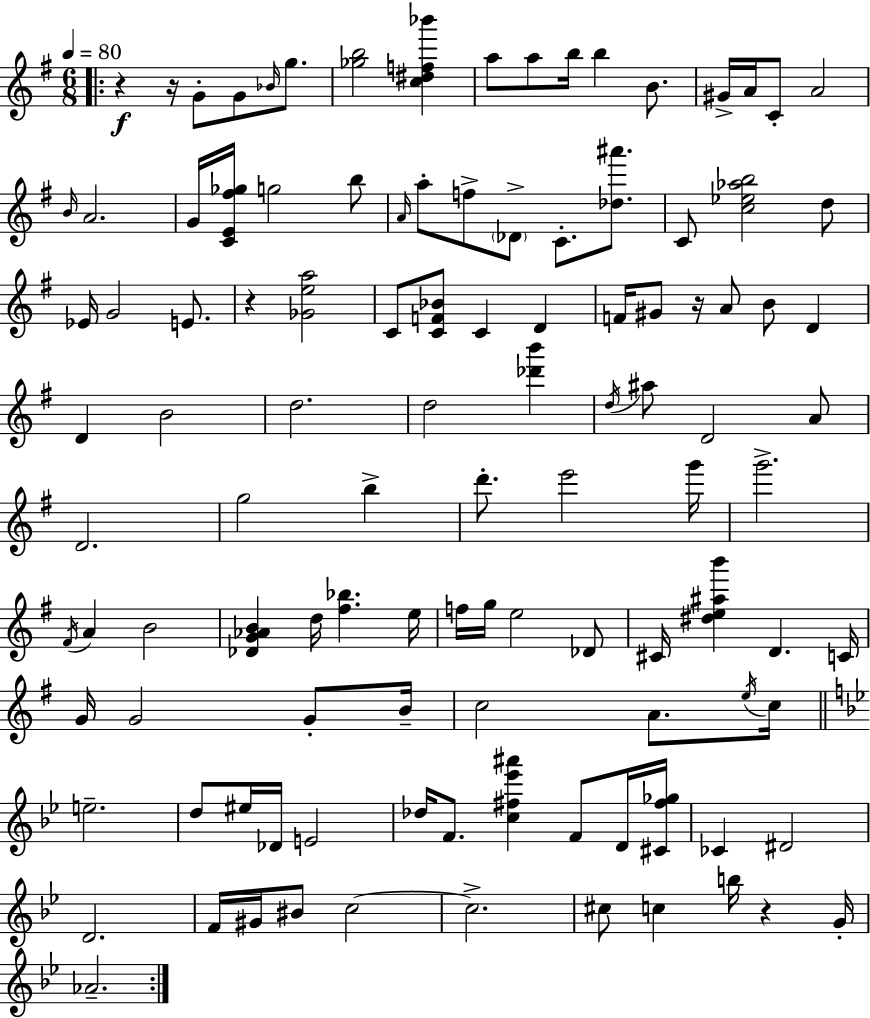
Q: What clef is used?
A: treble